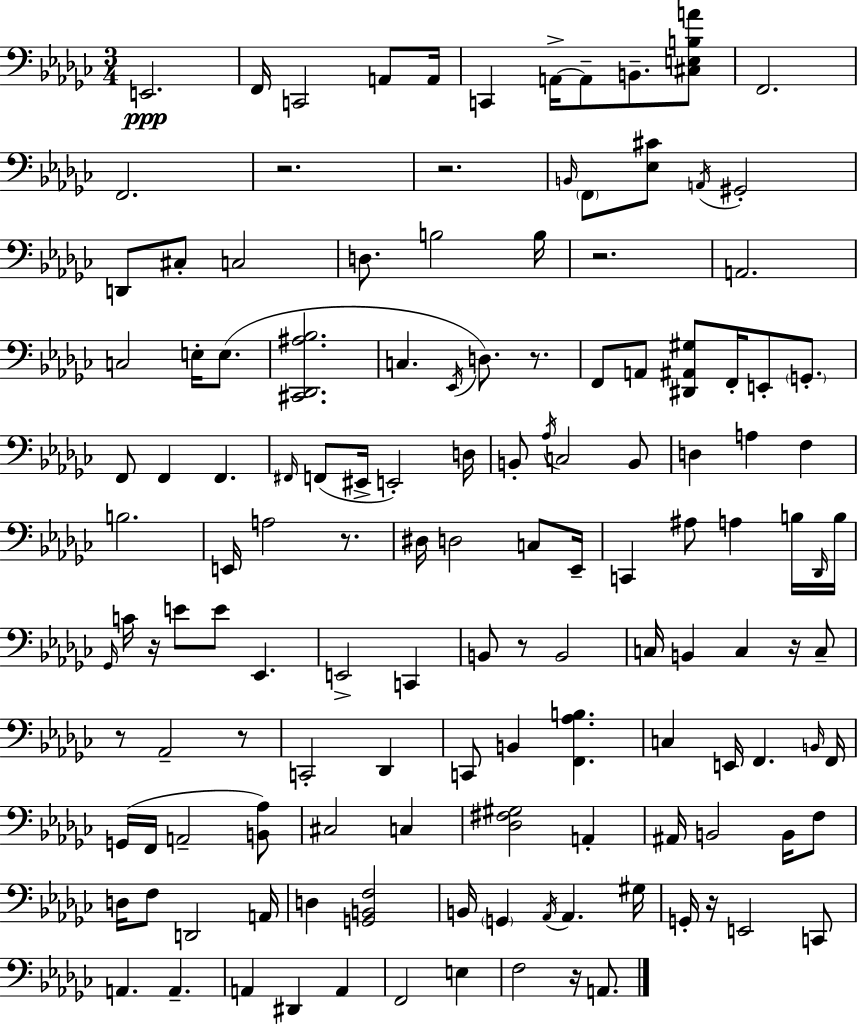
{
  \clef bass
  \numericTimeSignature
  \time 3/4
  \key ees \minor
  e,2.\ppp | f,16 c,2 a,8 a,16 | c,4 a,16->~ a,8-- b,8.-- <cis e b a'>8 | f,2. | \break f,2. | r2. | r2. | \grace { b,16 } \parenthesize f,8 <ees cis'>8 \acciaccatura { a,16 } gis,2-. | \break d,8 cis8-. c2 | d8. b2 b16 | r2. | a,2. | \break c2 e16-. e8.( | <cis, des, ais bes>2. | c4. \acciaccatura { ees,16 } d8.) r8. | f,8 a,8 <dis, ais, gis>8 f,16-. e,8-. \parenthesize g,8.-. | \break f,8 f,4 f,4. | \grace { fis,16 }( f,8 eis,16-> e,2-.) d16 | b,8-. \acciaccatura { aes16 } c2 b,8 | d4 a4 f4 | \break b2. | e,16 a2 r8. | dis16 d2 c8 ees,16-- | c,4 ais8 a4 b16 \grace { des,16 } b16 | \break \grace { ges,16 } c'16 r16 e'8 e'8 ees,4. | e,2-> c,4 | b,8 r8 b,2 | c16 b,4 c4 r16 c8-- | \break r8 aes,2-- r8 | c,2-. des,4 | c,8 b,4 <f, aes b>4. | c4 e,16 f,4. \grace { b,16 } f,16 | \break g,16( f,16 a,2-- <b, aes>8) | cis2 c4 | <des fis gis>2 a,4-. | ais,16 b,2 b,16 f8 | \break d16 f8 d,2 a,16 | d4 <g, b, f>2 | b,16 \parenthesize g,4 \acciaccatura { aes,16 } aes,4. gis16 | g,16-. r16 e,2 c,8 | \break a,4. a,4.-- | a,4 dis,4 a,4 | f,2 e4 | f2 r16 a,8. | \break \bar "|."
}